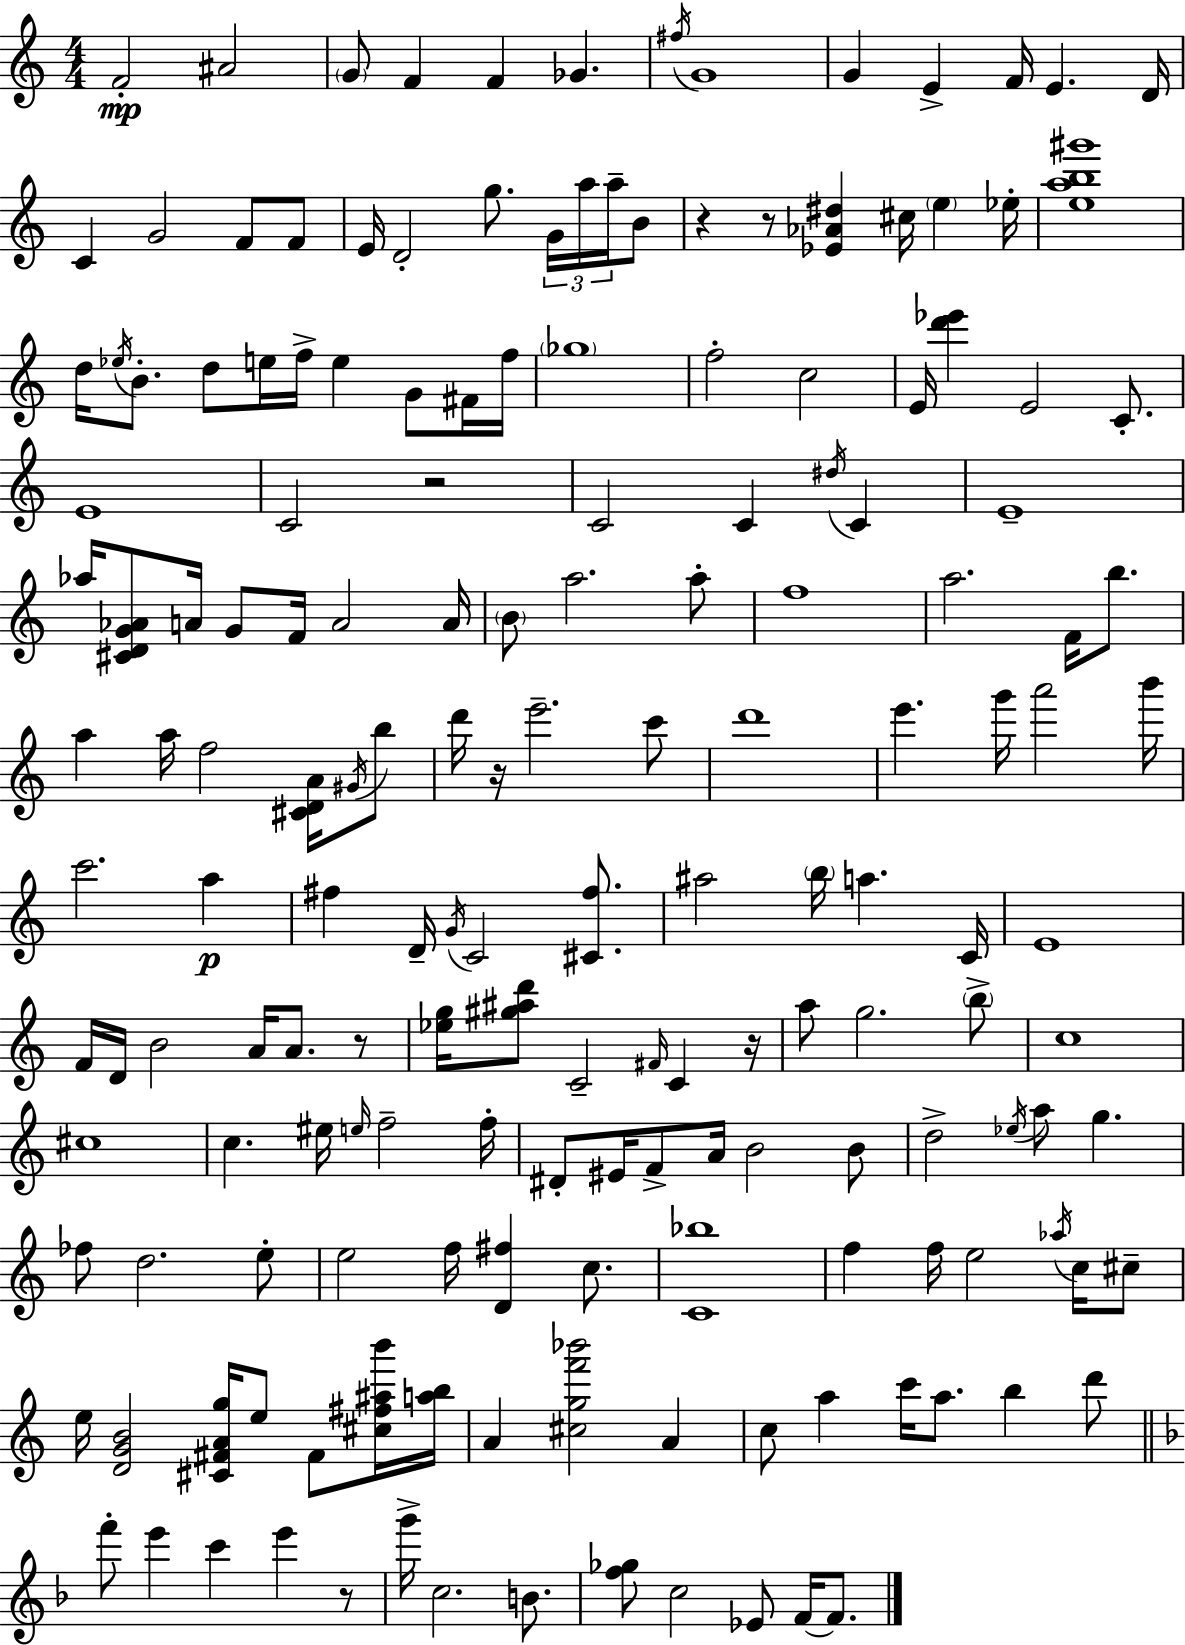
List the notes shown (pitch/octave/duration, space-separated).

F4/h A#4/h G4/e F4/q F4/q Gb4/q. {F#5/s} G4/w G4/q E4/q F4/s E4/q. D4/s C4/q G4/h F4/e F4/e E4/s D4/h G5/e. 3(G4/s A5/s A5/s) B4/e R/q R/e [Eb4,Ab4,D#5]/q C#5/s E5/q Eb5/s [E5,A5,B5,G#6]/w D5/s {Eb5/s} B4/e. D5/e E5/s F5/s E5/q G4/e F#4/s F5/s Gb5/w F5/h C5/h E4/s [D6,Eb6]/q E4/h C4/e. E4/w C4/h R/h C4/h C4/q {D#5/s} C4/q E4/w Ab5/s [C#4,D4,G4,Ab4]/e A4/s G4/e F4/s A4/h A4/s B4/e A5/h. A5/e F5/w A5/h. F4/s B5/e. A5/q A5/s F5/h [C#4,D4,A4]/s {G#4/s} B5/e D6/s R/s E6/h. C6/e D6/w E6/q. G6/s A6/h B6/s C6/h. A5/q F#5/q D4/s {G4/s} C4/h [C#4,F#5]/e. A#5/h B5/s A5/q. C4/s E4/w F4/s D4/s B4/h A4/s A4/e. R/e [Eb5,G5]/s [G#5,A#5,D6]/e C4/h {F#4/s} C4/q R/s A5/e G5/h. B5/e C5/w C#5/w C5/q. E#5/s {E5/s} F5/h F5/s D#4/e E#4/s F4/e A4/s B4/h B4/e D5/h {Eb5/s} A5/e G5/q. Fb5/e D5/h. E5/e E5/h F5/s [D4,F#5]/q C5/e. [C4,Bb5]/w F5/q F5/s E5/h {Ab5/s} C5/s C#5/e E5/s [D4,G4,B4]/h [C#4,F#4,A4,G5]/s E5/e F#4/e [C#5,F#5,A#5,B6]/s [A5,B5]/s A4/q [C#5,G5,F6,Bb6]/h A4/q C5/e A5/q C6/s A5/e. B5/q D6/e F6/e E6/q C6/q E6/q R/e G6/s C5/h. B4/e. [F5,Gb5]/e C5/h Eb4/e F4/s F4/e.